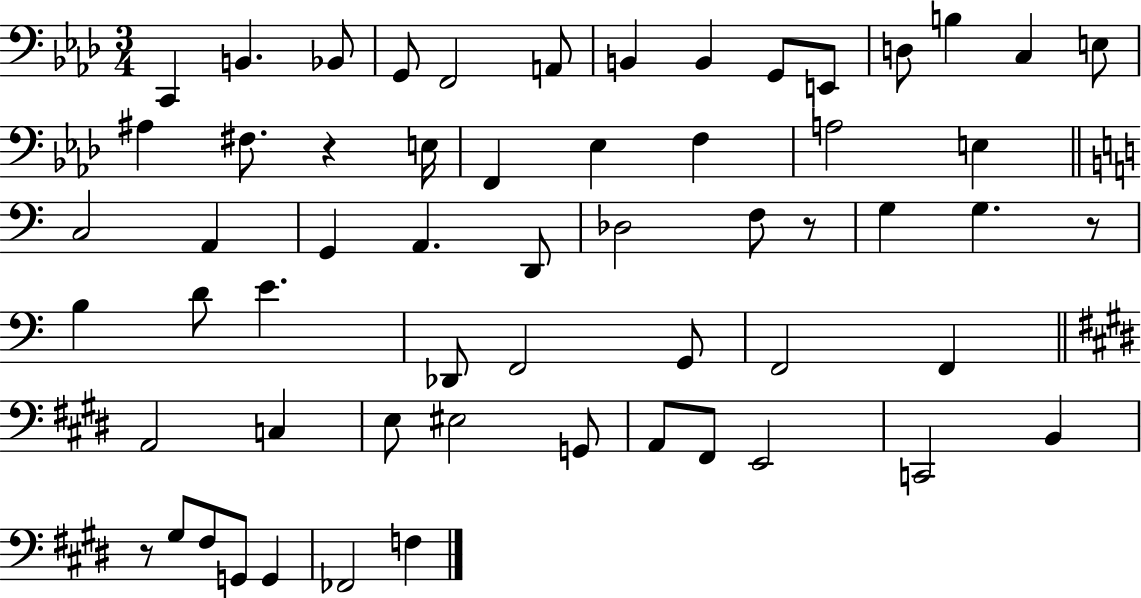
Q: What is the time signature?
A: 3/4